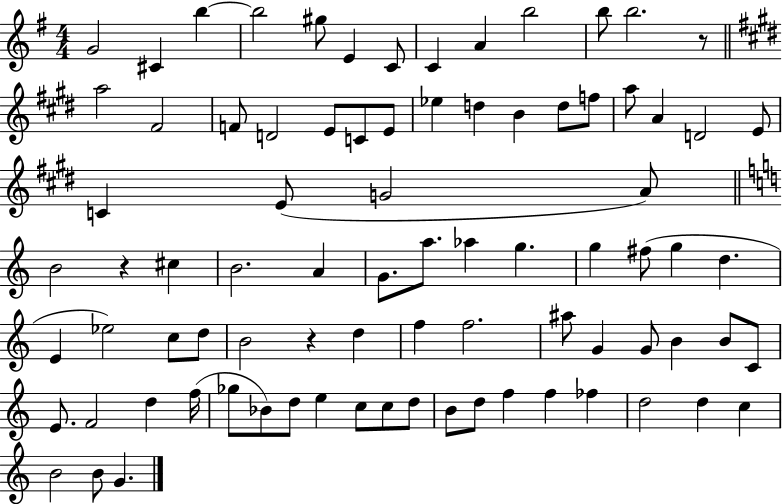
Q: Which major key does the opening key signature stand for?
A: G major